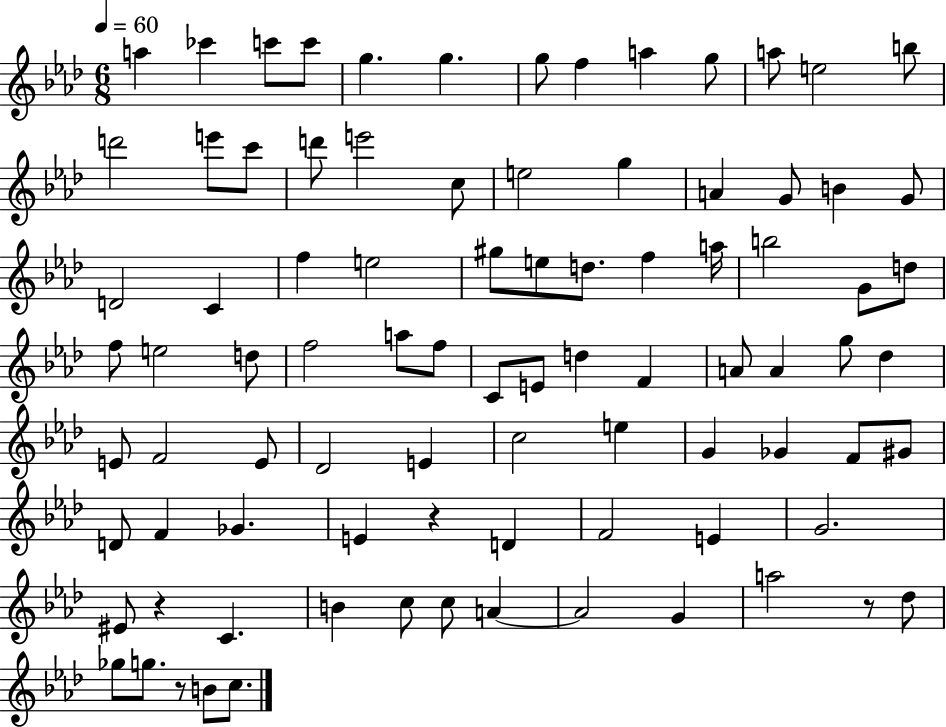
{
  \clef treble
  \numericTimeSignature
  \time 6/8
  \key aes \major
  \tempo 4 = 60
  a''4 ces'''4 c'''8 c'''8 | g''4. g''4. | g''8 f''4 a''4 g''8 | a''8 e''2 b''8 | \break d'''2 e'''8 c'''8 | d'''8 e'''2 c''8 | e''2 g''4 | a'4 g'8 b'4 g'8 | \break d'2 c'4 | f''4 e''2 | gis''8 e''8 d''8. f''4 a''16 | b''2 g'8 d''8 | \break f''8 e''2 d''8 | f''2 a''8 f''8 | c'8 e'8 d''4 f'4 | a'8 a'4 g''8 des''4 | \break e'8 f'2 e'8 | des'2 e'4 | c''2 e''4 | g'4 ges'4 f'8 gis'8 | \break d'8 f'4 ges'4. | e'4 r4 d'4 | f'2 e'4 | g'2. | \break eis'8 r4 c'4. | b'4 c''8 c''8 a'4~ | a'2 g'4 | a''2 r8 des''8 | \break ges''8 g''8. r8 b'8 c''8. | \bar "|."
}